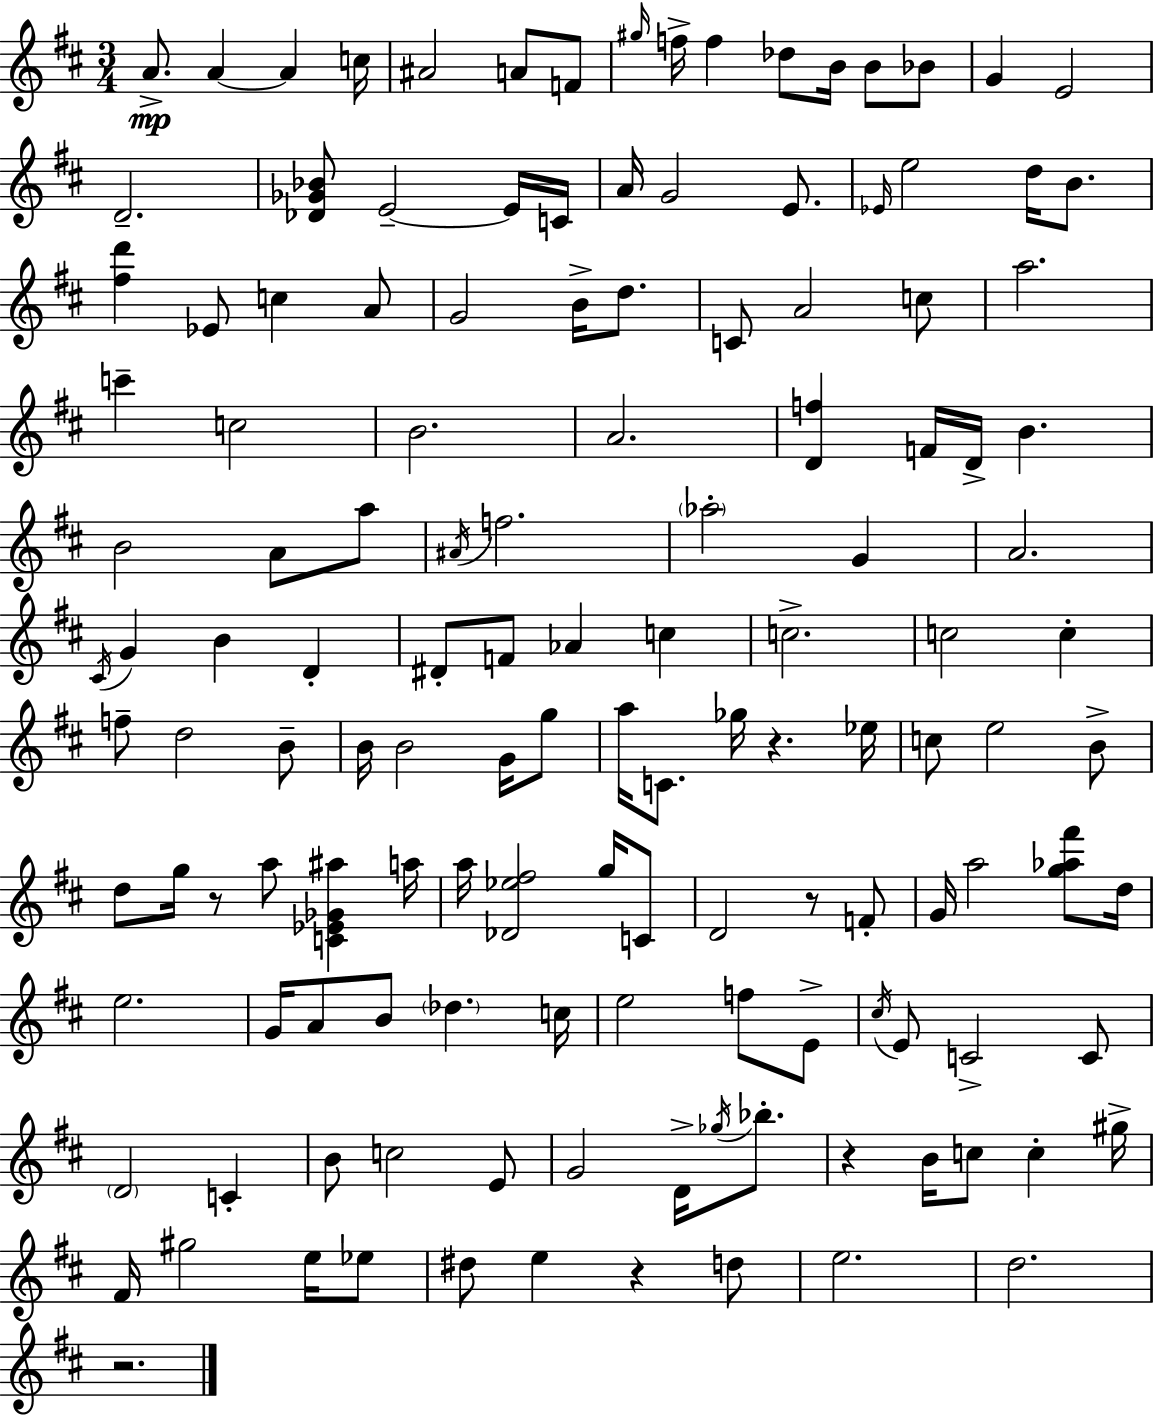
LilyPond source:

{
  \clef treble
  \numericTimeSignature
  \time 3/4
  \key d \major
  a'8.->\mp a'4~ a'4 c''16 | ais'2 a'8 f'8 | \grace { gis''16 } f''16-> f''4 des''8 b'16 b'8 bes'8 | g'4 e'2 | \break d'2.-- | <des' ges' bes'>8 e'2--~ e'16 c'16 | a'16 g'2 e'8. | \grace { ees'16 } e''2 d''16 b'8. | \break <fis'' d'''>4 ees'8 c''4 a'8 | g'2 b'16-> d''8. | c'8 a'2 c''8 | a''2. | \break c'''4-- c''2 | b'2. | a'2. | <d' f''>4 f'16 d'16-> b'4. | \break b'2 a'8 a''8 | \acciaccatura { ais'16 } f''2. | \parenthesize aes''2-. g'4 | a'2. | \break \acciaccatura { cis'16 } g'4 b'4 d'4-. | dis'8-. f'8 aes'4 c''4 | c''2.-> | c''2 c''4-. | \break f''8-- d''2 b'8-- | b'16 b'2 g'16 g''8 | a''16 c'8. ges''16 r4. ees''16 | c''8 e''2 b'8-> | \break d''8 g''16 r8 a''8 <c' ees' ges' ais''>4 a''16 | a''16 <des' ees'' fis''>2 g''16 c'8 | d'2 r8 f'8-. | g'16 a''2 <g'' aes'' fis'''>8 d''16 | \break e''2. | g'16 a'8 b'8 \parenthesize des''4. c''16 | e''2 f''8 e'8-> | \acciaccatura { cis''16 } e'8 c'2-> c'8 | \break \parenthesize d'2 c'4-. | b'8 c''2 e'8 | g'2 d'16-> \acciaccatura { ges''16 } bes''8.-. | r4 b'16 c''8 c''4-. gis''16-> | \break fis'16 gis''2 e''16 ees''8 | dis''8 e''4 r4 d''8 | e''2. | d''2. | \break r2. | \bar "|."
}